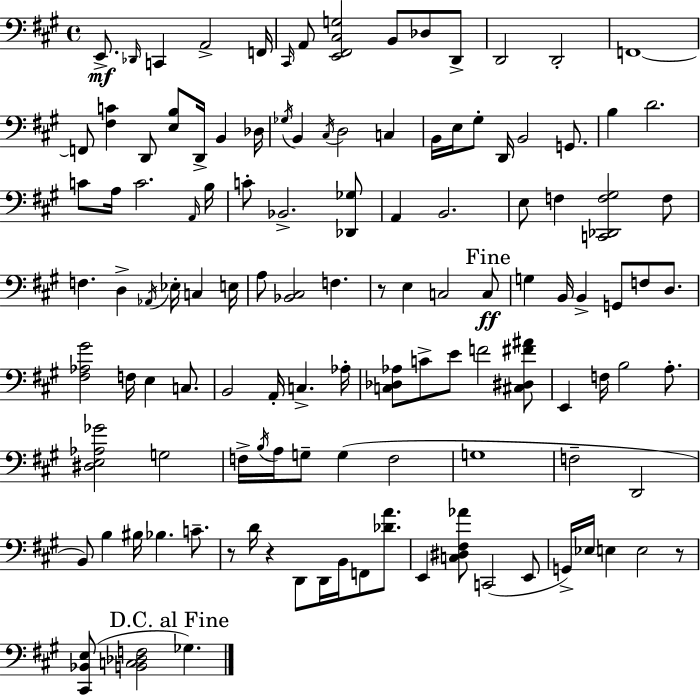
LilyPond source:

{
  \clef bass
  \time 4/4
  \defaultTimeSignature
  \key a \major
  e,8.->\mf \grace { des,16 } c,4 a,2-> f,16 | \grace { cis,16 } a,8 <e, fis, cis g>2 b,8 des8 d,8-> | d,2 d,2-. | f,1~ | \break f,8 <fis c'>4 d,8 <e b>8 d,16-> b,4 des16 | \acciaccatura { ges16 } b,4 \acciaccatura { cis16 } d2 c4 | b,16 e16 gis8-. d,16 b,2 g,8. | b4 d'2. | \break c'8 a16 c'2. \grace { a,16 } b16 | c'8-. bes,2.-> <des, ges>8 | a,4 b,2. | e8 f4 <c, des, f gis>2 f8 | \break f4. d4-> \acciaccatura { aes,16 } ees16-. c4 e16 | a8 <bes, cis>2 f4. | r8 e4 c2 c8\ff | \once \override Score.RehearsalMark.break-visibility = #begin-of-line-invisible \once \override Score.RehearsalMark.self-alignment-X = #RIGHT \mark "Fine" g4 b,16 b,4-> g,8 f8 d8. | \break <fis aes gis'>2 f16 e4 c8. | b,2 a,16-. c4.-> aes16-. | <c des aes>8 c'8-> e'8 f'2 <cis dis fis' ais'>8 | e,4 f16 b2 a8.-. | \break <dis e aes ges'>2 g2 | f16-> \acciaccatura { b16 } a16 g8-- g4( f2 | g1 | f2-- d,2 | \break b,8) b4 bis16 bes4. c'8.-- | r8 d'16 r4 d,8 d,16 b,16 f,8 <des' a'>8. | e,4 <c dis fis aes'>8 c,2( e,8 | g,16->) \parenthesize ees16 e4 e2 r8 | \break <cis, bes, e>8( <b, c des f>2 ges4.) | \once \override Score.RehearsalMark.break-visibility = #begin-of-line-invisible \once \override Score.RehearsalMark.self-alignment-X = #RIGHT \mark "D.C. al Fine" \bar "|."
}